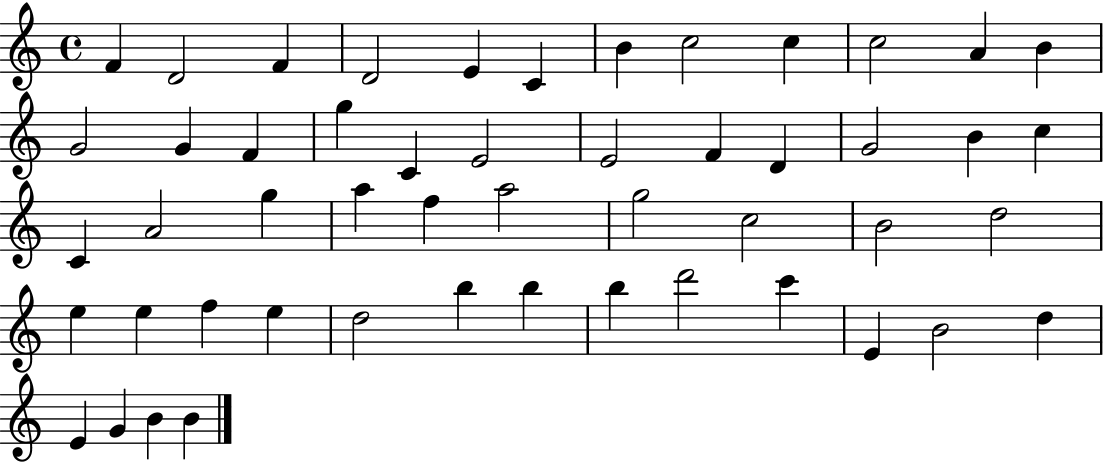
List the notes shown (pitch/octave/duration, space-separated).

F4/q D4/h F4/q D4/h E4/q C4/q B4/q C5/h C5/q C5/h A4/q B4/q G4/h G4/q F4/q G5/q C4/q E4/h E4/h F4/q D4/q G4/h B4/q C5/q C4/q A4/h G5/q A5/q F5/q A5/h G5/h C5/h B4/h D5/h E5/q E5/q F5/q E5/q D5/h B5/q B5/q B5/q D6/h C6/q E4/q B4/h D5/q E4/q G4/q B4/q B4/q